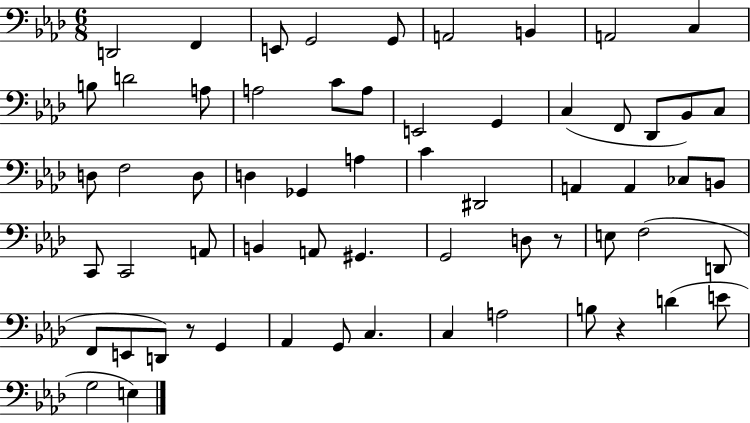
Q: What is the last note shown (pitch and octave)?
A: E3